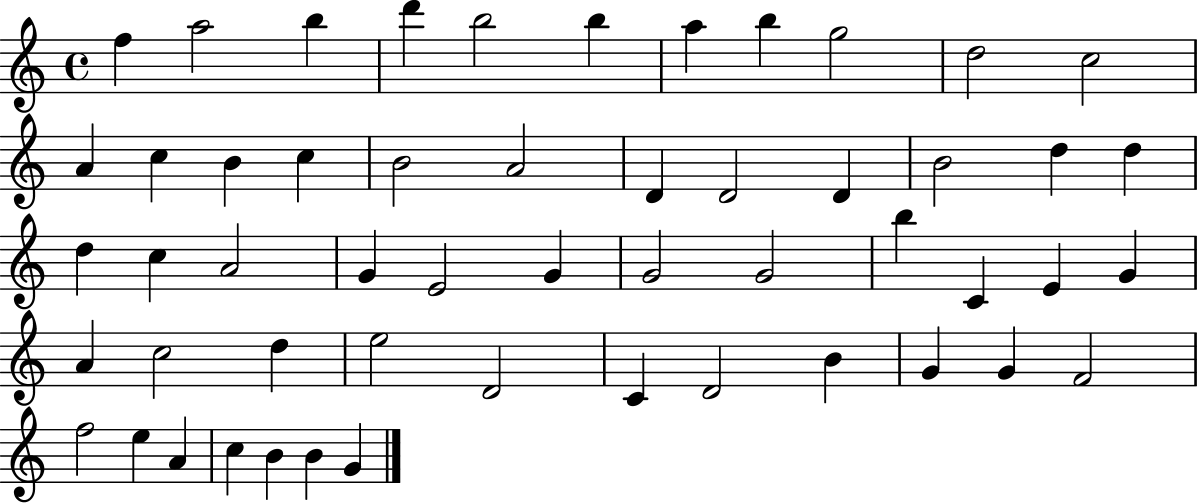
X:1
T:
M:C
L:1/8
K:C
f2 a4 b2 | d'2 b4 b2 | a2 b2 g4 | d4 c4 |
A2 c2 B2 c2 | B4 A4 | D2 D4 D2 | B4 d2 d2 |
d2 c2 A4 | G2 E4 G2 | G4 G4 | b2 C2 E2 G2 |
A2 c4 d2 | e4 D4 | C2 D4 B2 | G2 G2 F4 |
f4 e2 A2 | c2 B2 B2 G2 |]